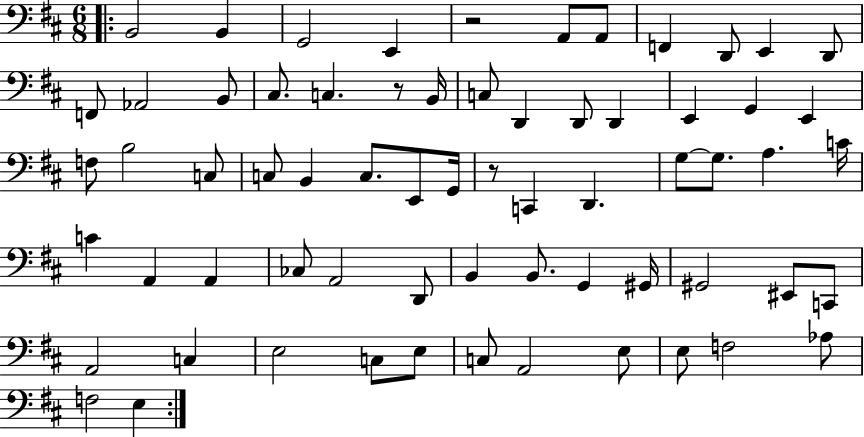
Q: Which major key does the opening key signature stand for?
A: D major